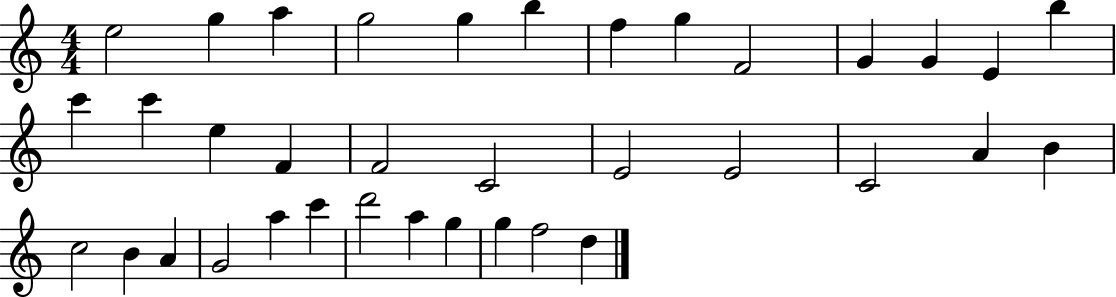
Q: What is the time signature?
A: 4/4